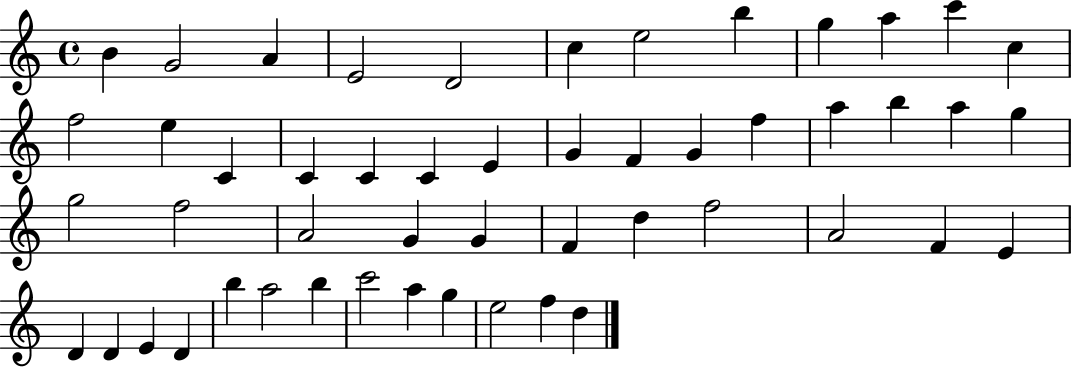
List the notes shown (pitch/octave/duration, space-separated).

B4/q G4/h A4/q E4/h D4/h C5/q E5/h B5/q G5/q A5/q C6/q C5/q F5/h E5/q C4/q C4/q C4/q C4/q E4/q G4/q F4/q G4/q F5/q A5/q B5/q A5/q G5/q G5/h F5/h A4/h G4/q G4/q F4/q D5/q F5/h A4/h F4/q E4/q D4/q D4/q E4/q D4/q B5/q A5/h B5/q C6/h A5/q G5/q E5/h F5/q D5/q